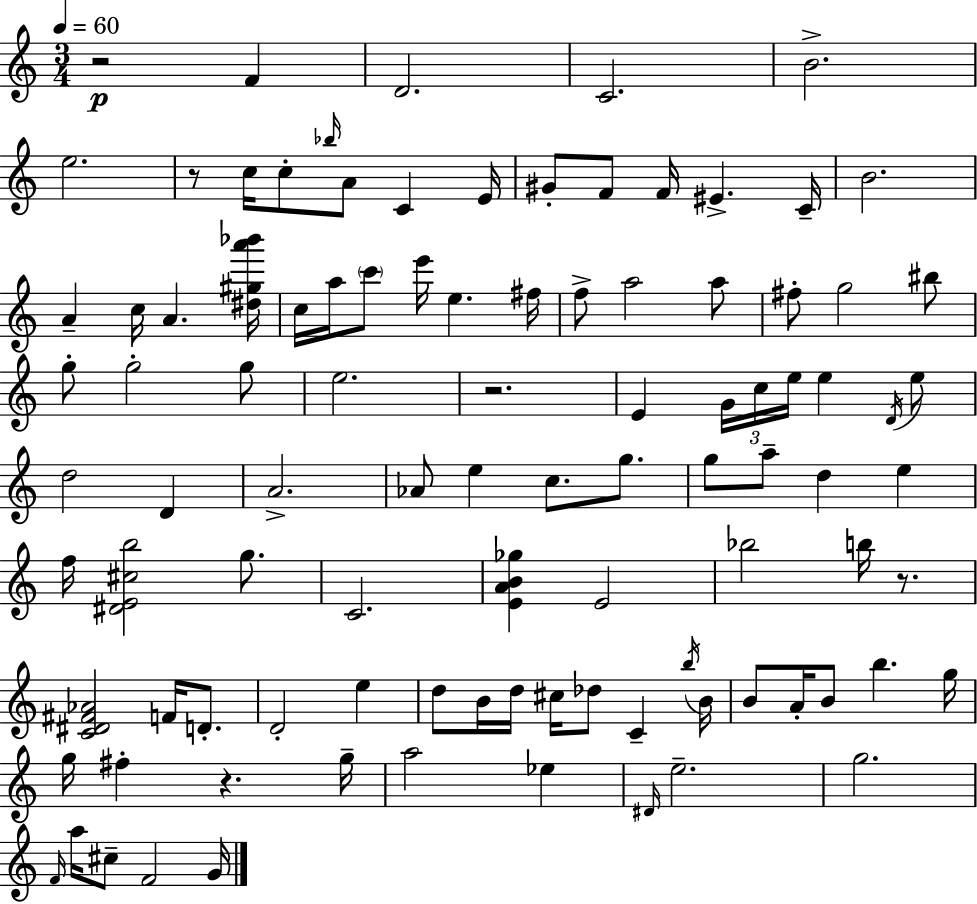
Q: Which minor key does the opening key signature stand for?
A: A minor